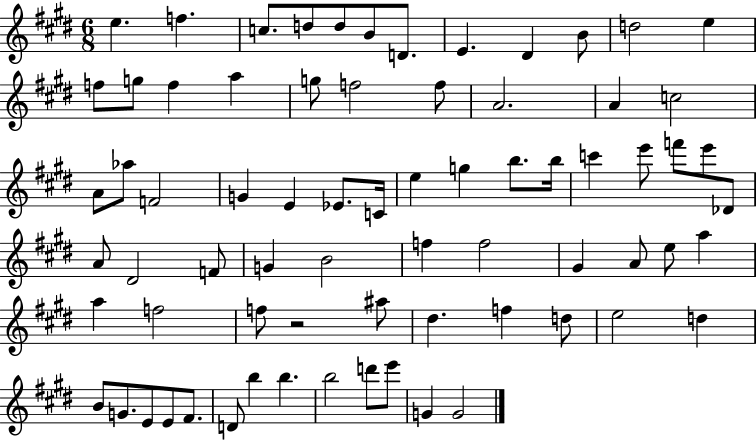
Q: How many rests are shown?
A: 1